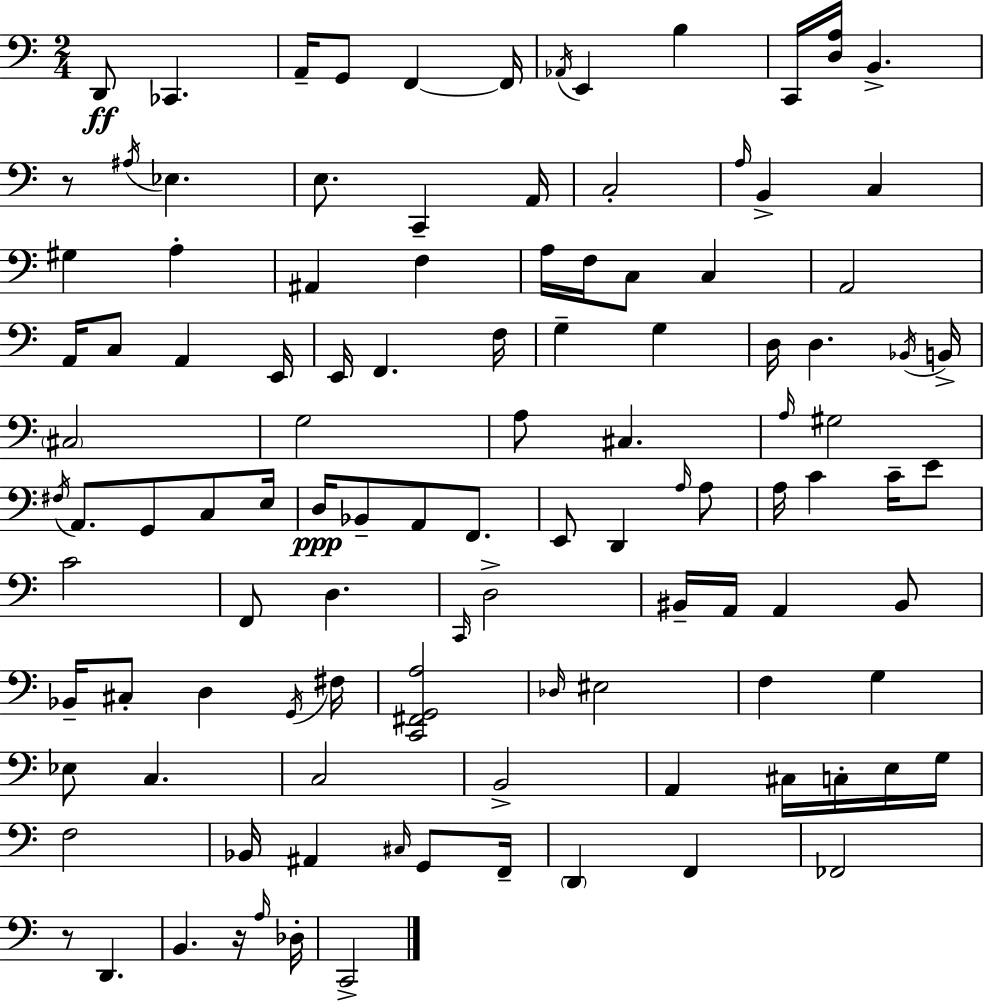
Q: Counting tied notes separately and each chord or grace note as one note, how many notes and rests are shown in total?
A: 111